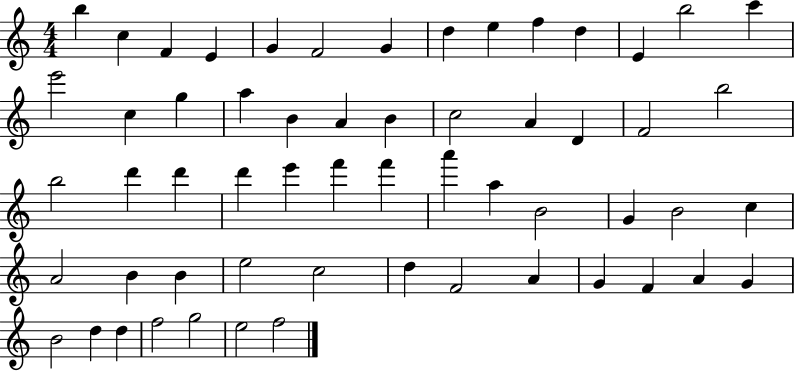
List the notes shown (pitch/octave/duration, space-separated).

B5/q C5/q F4/q E4/q G4/q F4/h G4/q D5/q E5/q F5/q D5/q E4/q B5/h C6/q E6/h C5/q G5/q A5/q B4/q A4/q B4/q C5/h A4/q D4/q F4/h B5/h B5/h D6/q D6/q D6/q E6/q F6/q F6/q A6/q A5/q B4/h G4/q B4/h C5/q A4/h B4/q B4/q E5/h C5/h D5/q F4/h A4/q G4/q F4/q A4/q G4/q B4/h D5/q D5/q F5/h G5/h E5/h F5/h